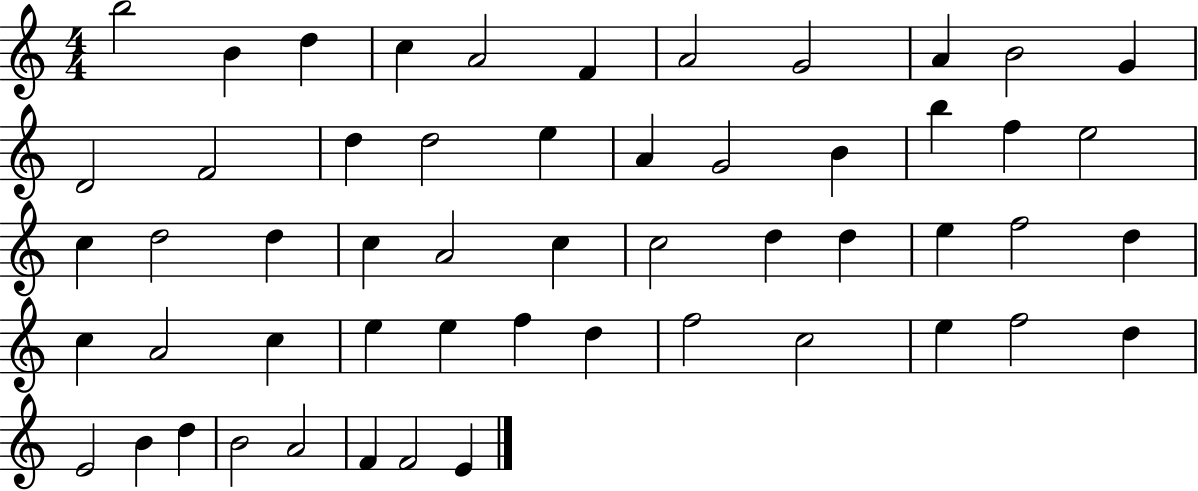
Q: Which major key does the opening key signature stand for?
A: C major